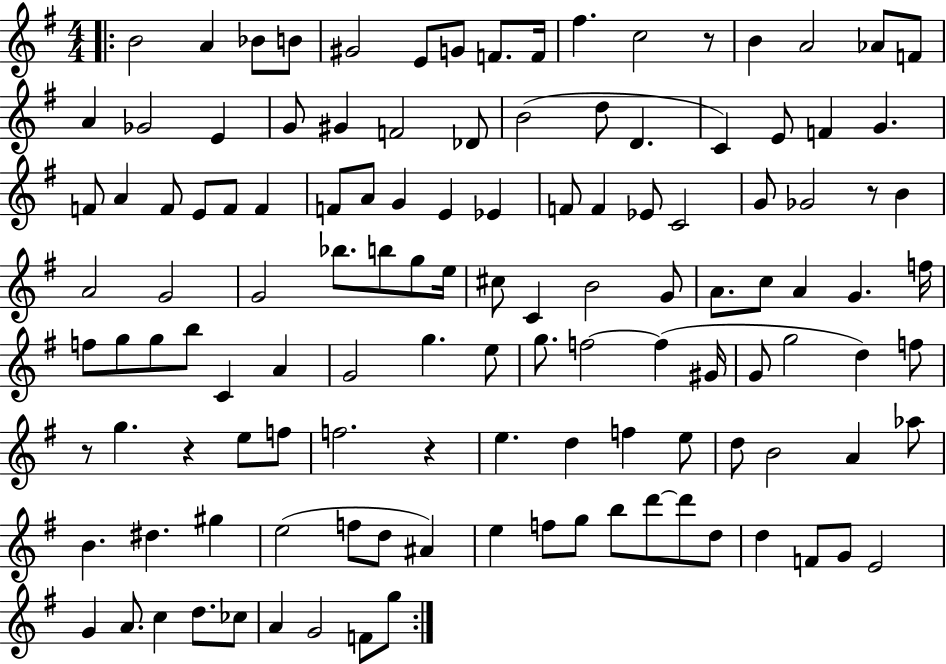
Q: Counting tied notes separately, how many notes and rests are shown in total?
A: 124